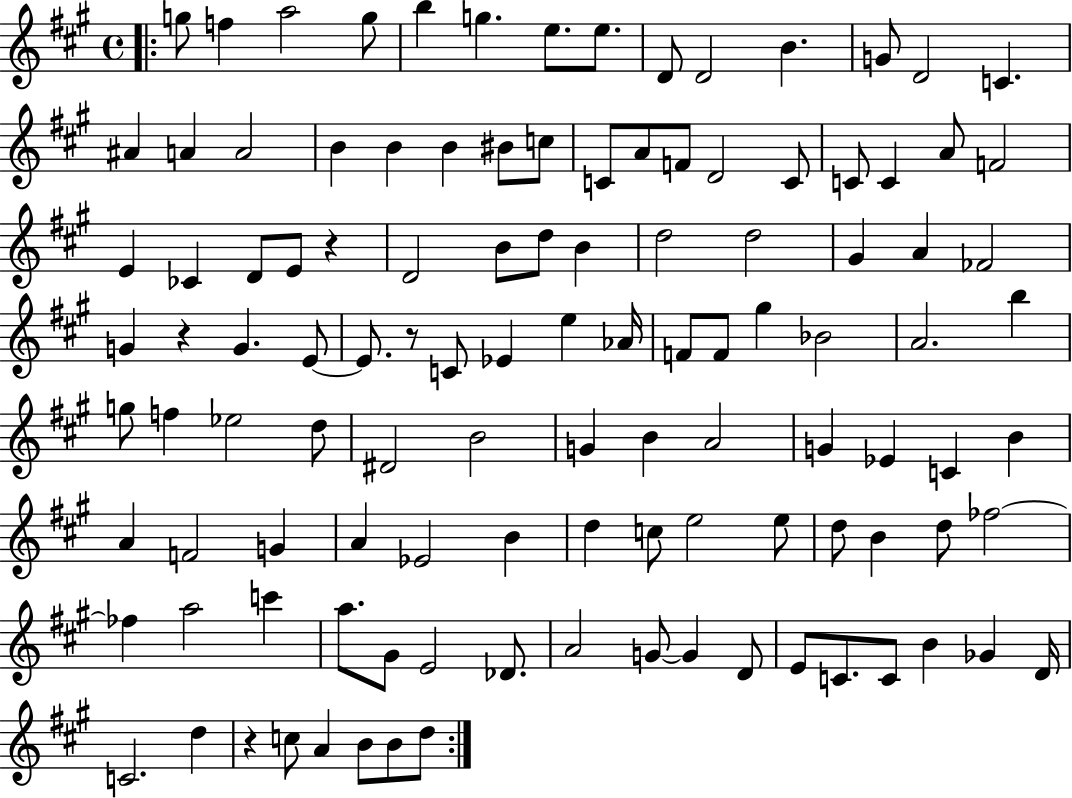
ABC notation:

X:1
T:
M:C
L:1/8
K:A
|: =g =f2 a4 =g | b2 =g3 e3/2 e3/2 | D D4 B3 | =G D4 =C3 |
^A2 =A2 =A4 | B2 B2 B2 ^B =c | =C A =F D4 =C | =C =C2 A =F4 |
E2 _C2 D E z2 | D4 B d B2 | d4 d4 | G2 A2 _F4 |
=G2 z2 =G3 E- | E3/2 z =C _E2 =e2 _A/2 | =F =F g2 _B4 | A6 b2 |
=g =f2 _e4 d | ^D4 B4 | =G2 B2 A4 | =G2 _E2 =C2 B2 |
A2 =F4 =G2 | A2 _E4 B2 | d2 =c e4 e | d B2 d _f4- |
_f2 a4 =c'2 | a3/2 G E4 _D3/2 | A4 =G- =G2 D | E =C3/2 =C B2 _G2 D/2 |
=C6 d2 | z2 =c A2 B B d :|